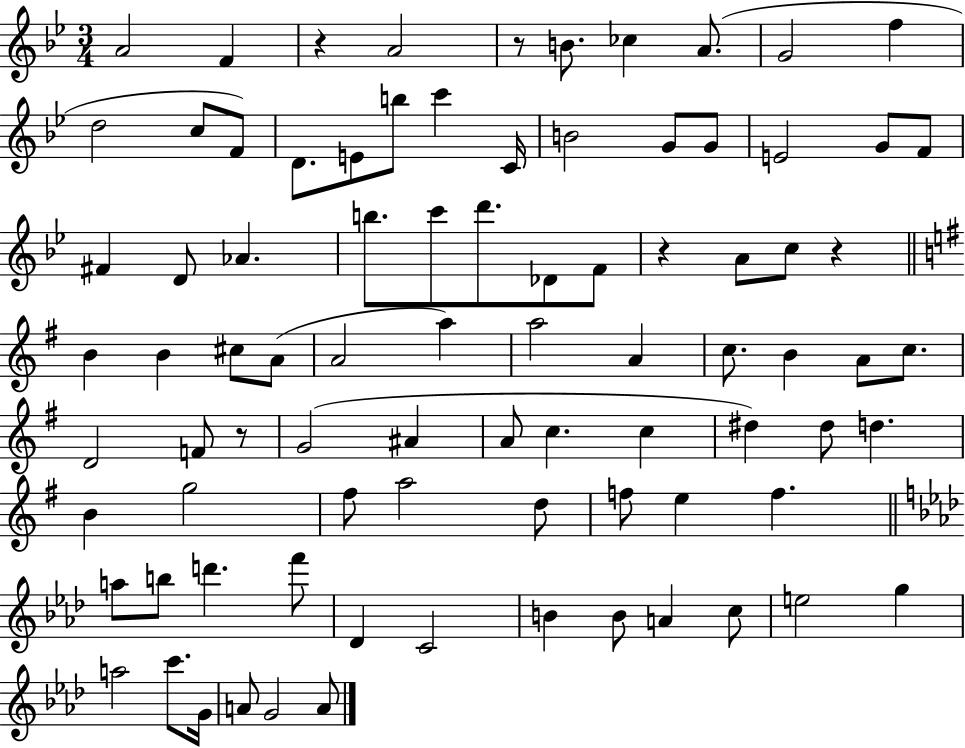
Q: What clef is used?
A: treble